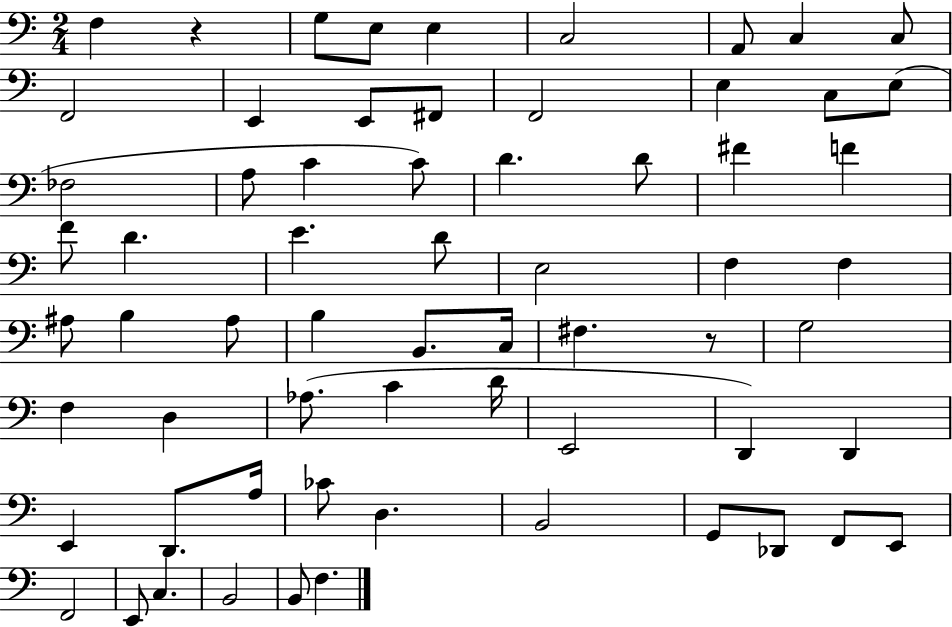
F3/q R/q G3/e E3/e E3/q C3/h A2/e C3/q C3/e F2/h E2/q E2/e F#2/e F2/h E3/q C3/e E3/e Fb3/h A3/e C4/q C4/e D4/q. D4/e F#4/q F4/q F4/e D4/q. E4/q. D4/e E3/h F3/q F3/q A#3/e B3/q A#3/e B3/q B2/e. C3/s F#3/q. R/e G3/h F3/q D3/q Ab3/e. C4/q D4/s E2/h D2/q D2/q E2/q D2/e. A3/s Cb4/e D3/q. B2/h G2/e Db2/e F2/e E2/e F2/h E2/e C3/q. B2/h B2/e F3/q.